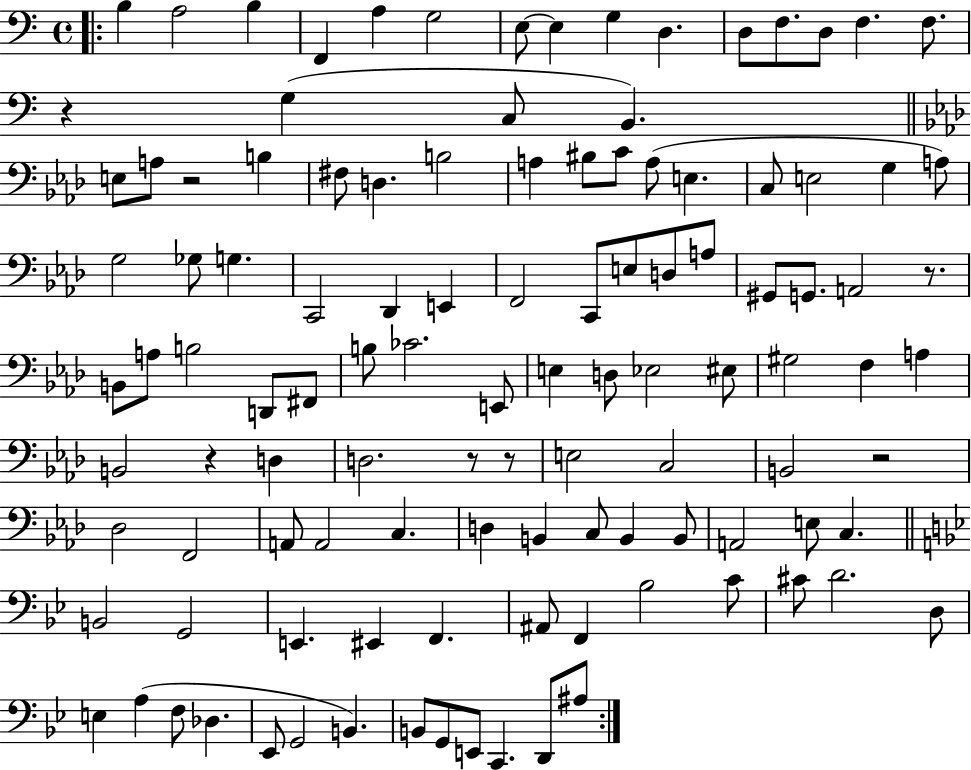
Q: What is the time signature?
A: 4/4